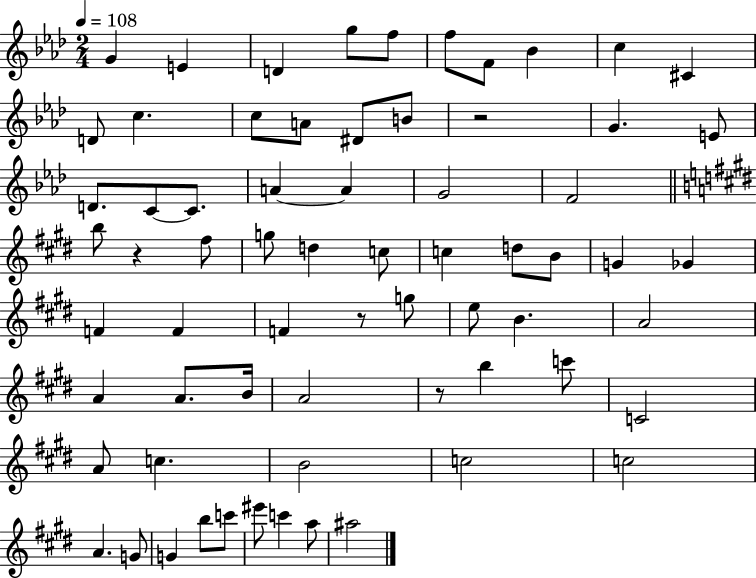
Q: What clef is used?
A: treble